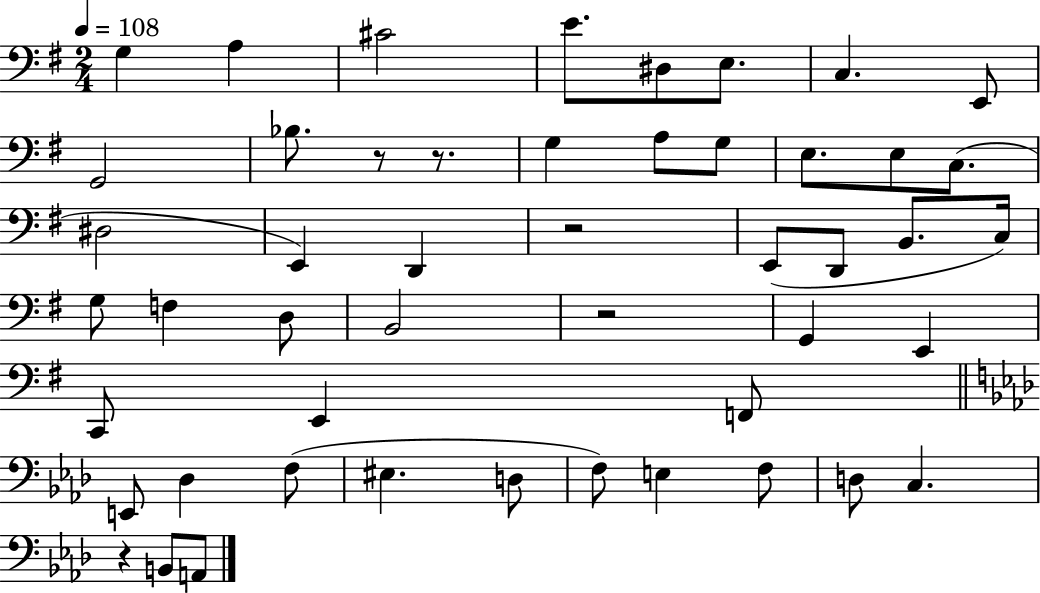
G3/q A3/q C#4/h E4/e. D#3/e E3/e. C3/q. E2/e G2/h Bb3/e. R/e R/e. G3/q A3/e G3/e E3/e. E3/e C3/e. D#3/h E2/q D2/q R/h E2/e D2/e B2/e. C3/s G3/e F3/q D3/e B2/h R/h G2/q E2/q C2/e E2/q F2/e E2/e Db3/q F3/e E#3/q. D3/e F3/e E3/q F3/e D3/e C3/q. R/q B2/e A2/e